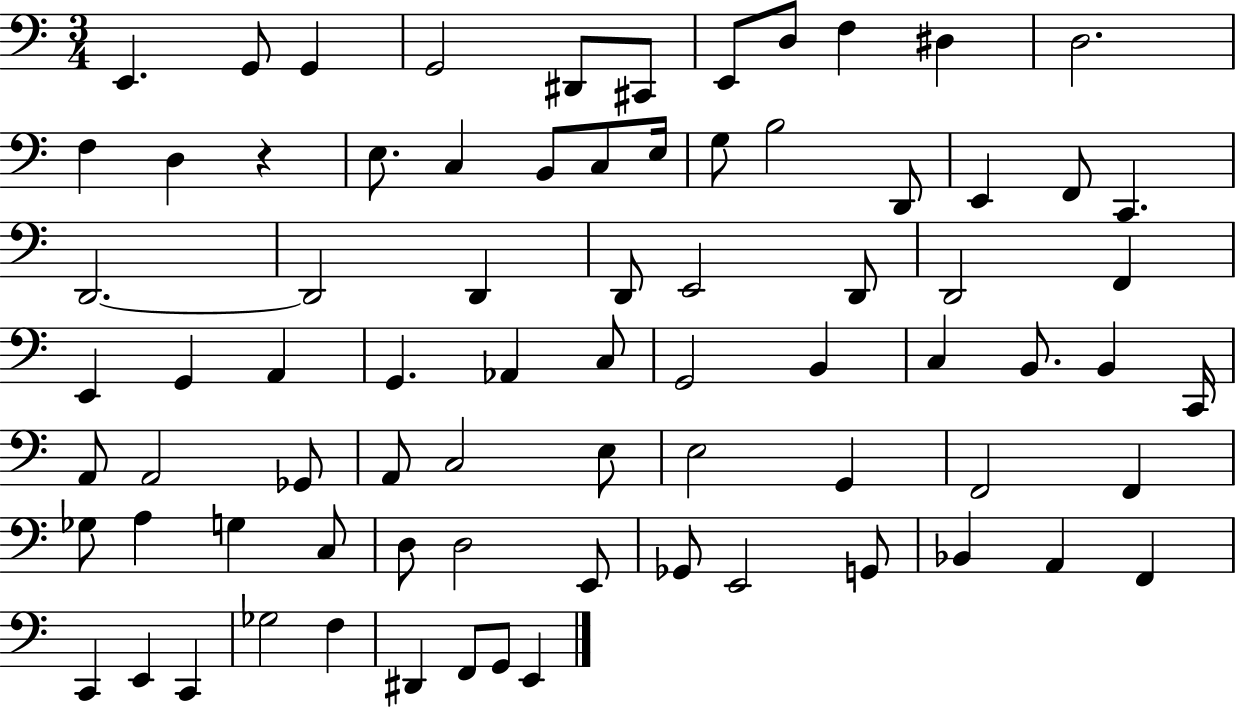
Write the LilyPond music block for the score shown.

{
  \clef bass
  \numericTimeSignature
  \time 3/4
  \key c \major
  e,4. g,8 g,4 | g,2 dis,8 cis,8 | e,8 d8 f4 dis4 | d2. | \break f4 d4 r4 | e8. c4 b,8 c8 e16 | g8 b2 d,8 | e,4 f,8 c,4. | \break d,2.~ | d,2 d,4 | d,8 e,2 d,8 | d,2 f,4 | \break e,4 g,4 a,4 | g,4. aes,4 c8 | g,2 b,4 | c4 b,8. b,4 c,16 | \break a,8 a,2 ges,8 | a,8 c2 e8 | e2 g,4 | f,2 f,4 | \break ges8 a4 g4 c8 | d8 d2 e,8 | ges,8 e,2 g,8 | bes,4 a,4 f,4 | \break c,4 e,4 c,4 | ges2 f4 | dis,4 f,8 g,8 e,4 | \bar "|."
}